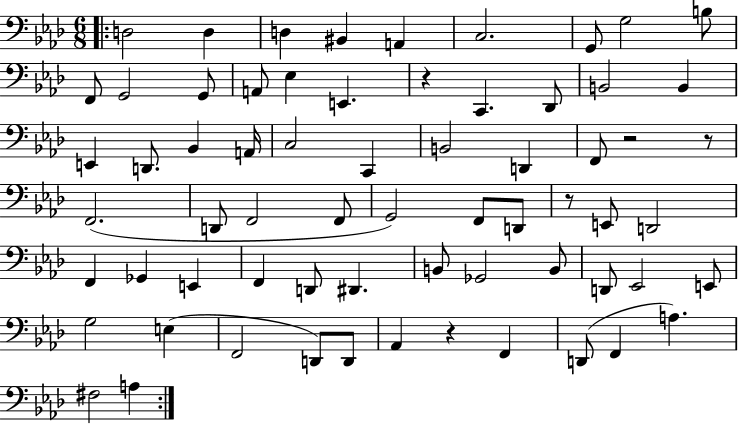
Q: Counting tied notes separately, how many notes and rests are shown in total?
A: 66